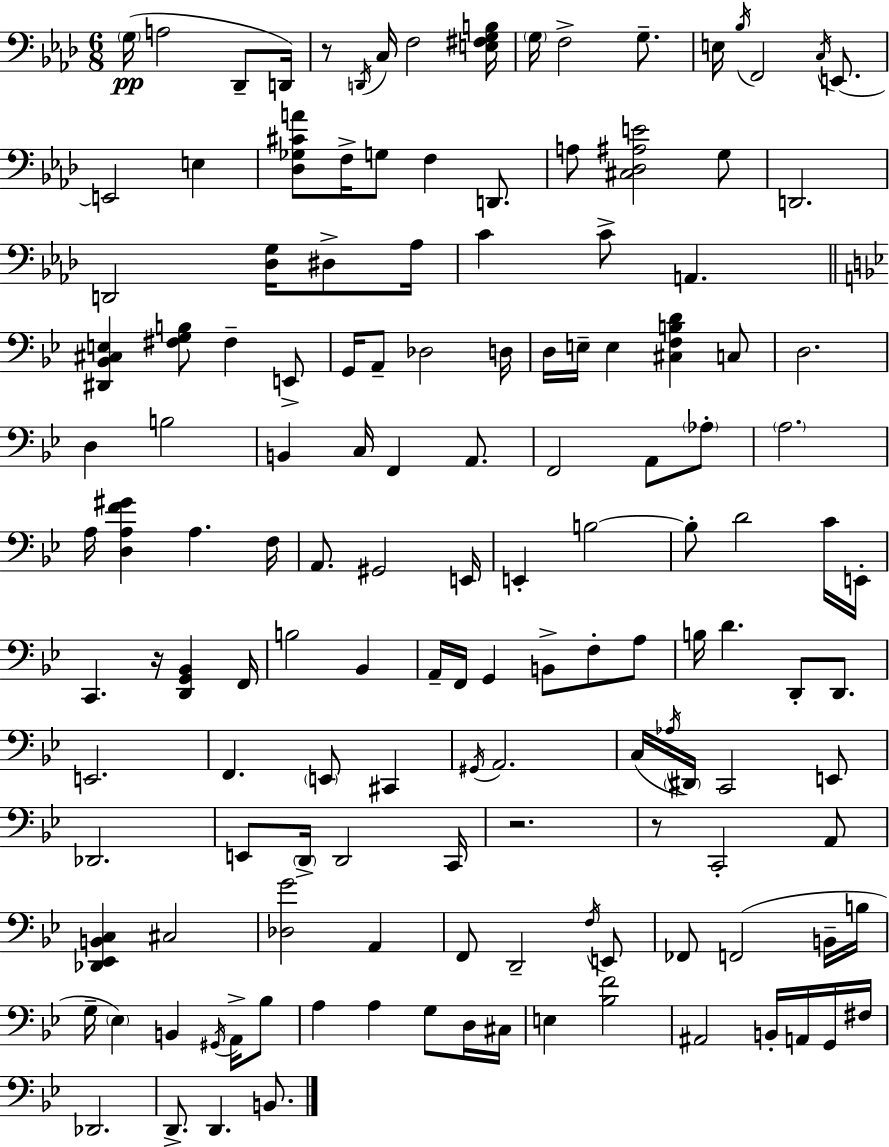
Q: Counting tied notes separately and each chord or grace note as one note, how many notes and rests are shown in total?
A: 142